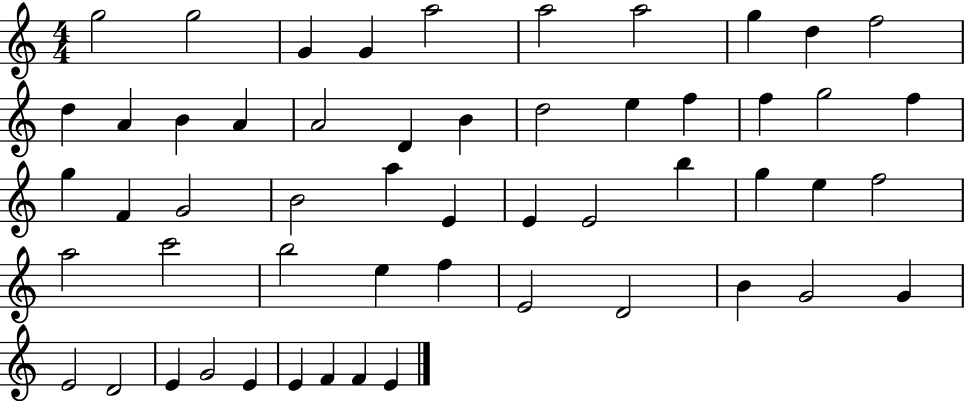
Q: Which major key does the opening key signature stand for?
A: C major